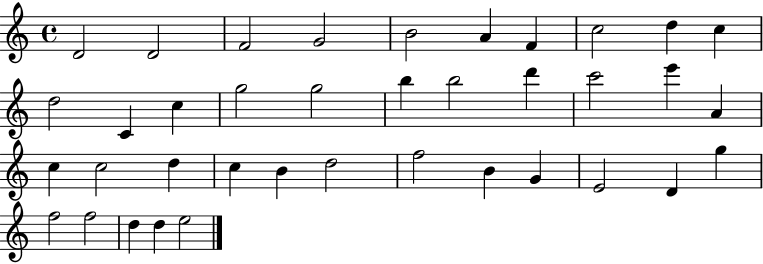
{
  \clef treble
  \time 4/4
  \defaultTimeSignature
  \key c \major
  d'2 d'2 | f'2 g'2 | b'2 a'4 f'4 | c''2 d''4 c''4 | \break d''2 c'4 c''4 | g''2 g''2 | b''4 b''2 d'''4 | c'''2 e'''4 a'4 | \break c''4 c''2 d''4 | c''4 b'4 d''2 | f''2 b'4 g'4 | e'2 d'4 g''4 | \break f''2 f''2 | d''4 d''4 e''2 | \bar "|."
}